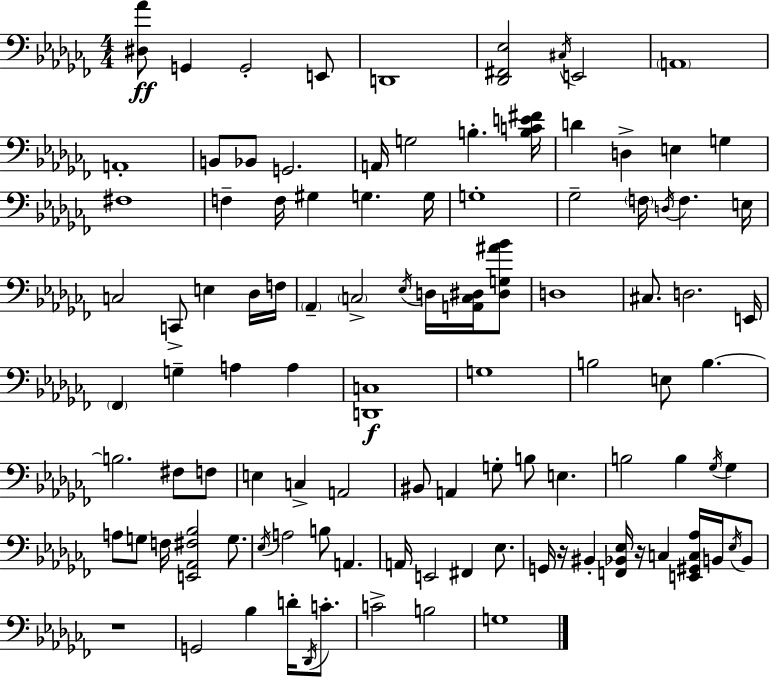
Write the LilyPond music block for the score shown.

{
  \clef bass
  \numericTimeSignature
  \time 4/4
  \key aes \minor
  <dis aes'>8\ff g,4 g,2-. e,8 | d,1 | <des, fis, ees>2 \acciaccatura { cis16 } e,2 | \parenthesize a,1 | \break a,1-. | b,8 bes,8 g,2. | a,16 g2 b4.-. <b c' e' fis'>16 | d'4 d4-> e4 g4 | \break fis1 | f4-- f16 gis4 g4. g16 | g1-. | ges2-- \parenthesize f16 \acciaccatura { d16 } f4. e16 | \break c2 c,8-> e4 des16 f16 | \parenthesize aes,4-- \parenthesize c2-> \acciaccatura { ees16 } d16 <a, c dis>16 <dis g ais' bes'>8 | d1 | cis8. d2. e,16 | \break \parenthesize fes,4 g4-- a4 a4 | <d, c>1\f | g1 | b2 e8 b4.~ | \break b2. fis8 f8 | e4 c4-> a,2 | bis,8 a,4 g8-. b8 e4. | b2 b4 \acciaccatura { ges16 } ges4 | \break a8 g8 f16 <e, aes, fis bes>2 g8. | \acciaccatura { ees16 } a2 b8 a,4. | a,16 e,2 fis,4 ees8. | g,16 r16 bis,4-. <f, bes, ees>16 r16 c4 <e, gis, c aes>16 b,16 \acciaccatura { ees16 } b,8 | \break r1 | g,2 bes4 d'16-. \acciaccatura { des,16 } c'8.-. | c'2-> b2 | g1 | \break \bar "|."
}